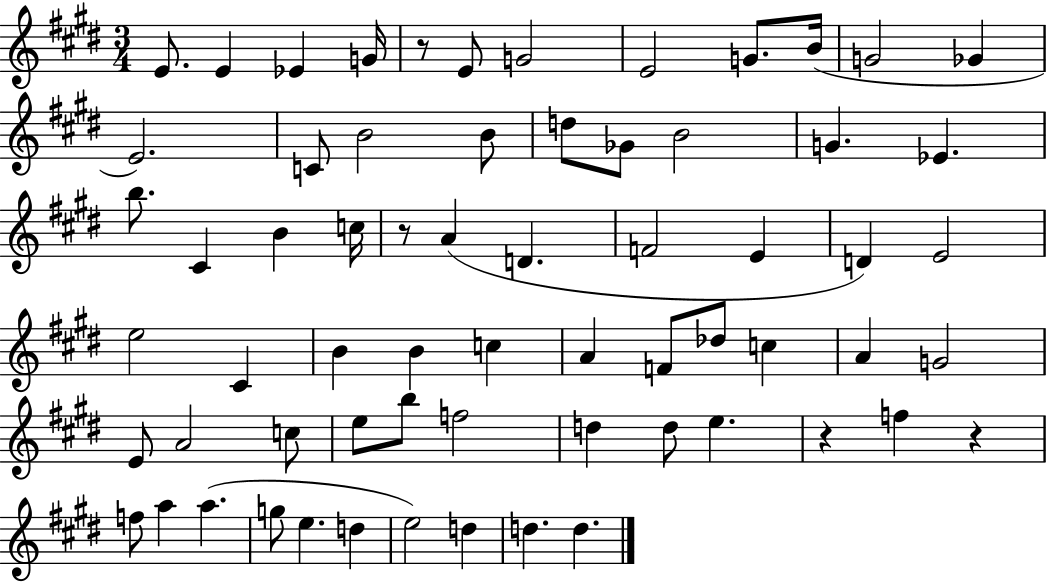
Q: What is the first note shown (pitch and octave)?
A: E4